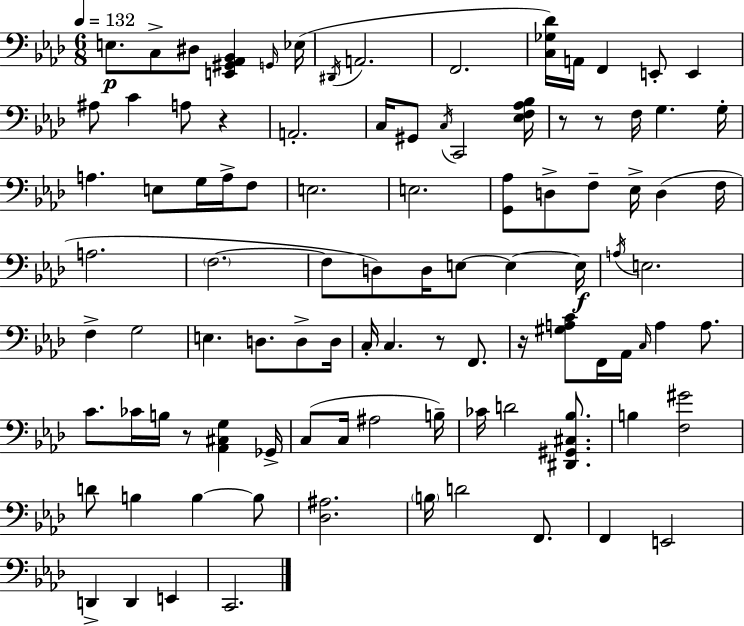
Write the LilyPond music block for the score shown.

{
  \clef bass
  \numericTimeSignature
  \time 6/8
  \key aes \major
  \tempo 4 = 132
  e8.\p c8-> dis8 <e, gis, aes, bes,>4 \grace { g,16 } ees16( | \acciaccatura { dis,16 } a,2. | f,2. | <c ges des'>16) a,16 f,4 e,8-. e,4 | \break ais8 c'4 a8 r4 | a,2.-. | c16 gis,8 \acciaccatura { c16 } c,2 <ees f aes bes>16 | r8 r8 f16 g4. g16-. | \break a4. e8 g16 a16-> f8 | e2. | e2. | <g, aes>8 d8-> f8-- ees16-> d4( f16 | \break a2. | \parenthesize f2.~ | f8 d8) d16 e8~ e4~ e16\f | \acciaccatura { a16 } e2. | \break f4-> g2 | e4. d8. d8-> d16 | c16-. c4. r8 f,8. | r16 <gis a c'>8 f,16 aes,16 \grace { c16 } a4 a8. | \break c'8. ces'16 b16 r8 <aes, cis g>4 ges,16-> | c8( c16 ais2 b16--) | ces'16 d'2 <dis, gis, cis bes>8. | b4 <f gis'>2 | \break d'8 b4 b4~ b8 | <des ais>2. | \parenthesize b16 d'2 f,8. | f,4 e,2 | \break d,4-> d,4 e,4 | c,2. | \bar "|."
}